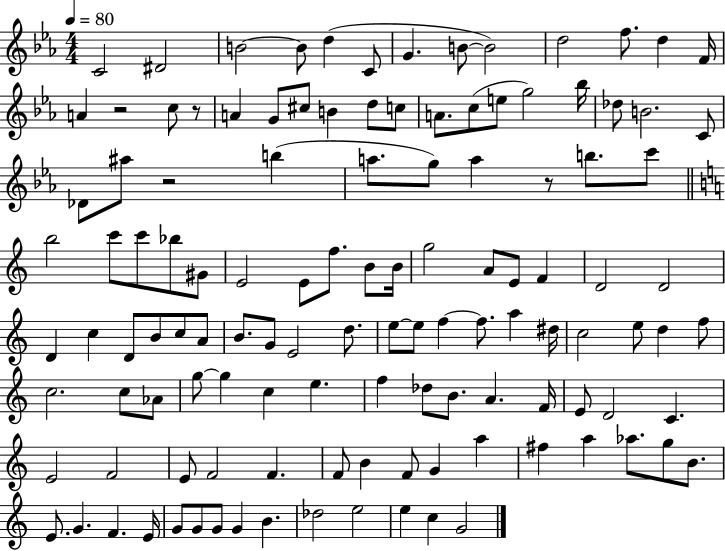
C4/h D#4/h B4/h B4/e D5/q C4/e G4/q. B4/e B4/h D5/h F5/e. D5/q F4/s A4/q R/h C5/e R/e A4/q G4/e C#5/e B4/q D5/e C5/e A4/e. C5/e E5/e G5/h Bb5/s Db5/e B4/h. C4/e Db4/e A#5/e R/h B5/q A5/e. G5/e A5/q R/e B5/e. C6/e B5/h C6/e C6/e Bb5/e G#4/e E4/h E4/e F5/e. B4/e B4/s G5/h A4/e E4/e F4/q D4/h D4/h D4/q C5/q D4/e B4/e C5/e A4/e B4/e. G4/e E4/h D5/e. E5/e E5/e F5/q F5/e. A5/q D#5/s C5/h E5/e D5/q F5/e C5/h. C5/e Ab4/e G5/e G5/q C5/q E5/q. F5/q Db5/e B4/e. A4/q. F4/s E4/e D4/h C4/q. E4/h F4/h E4/e F4/h F4/q. F4/e B4/q F4/e G4/q A5/q F#5/q A5/q Ab5/e. G5/e B4/e. E4/e. G4/q. F4/q. E4/s G4/e G4/e G4/e G4/q B4/q. Db5/h E5/h E5/q C5/q G4/h